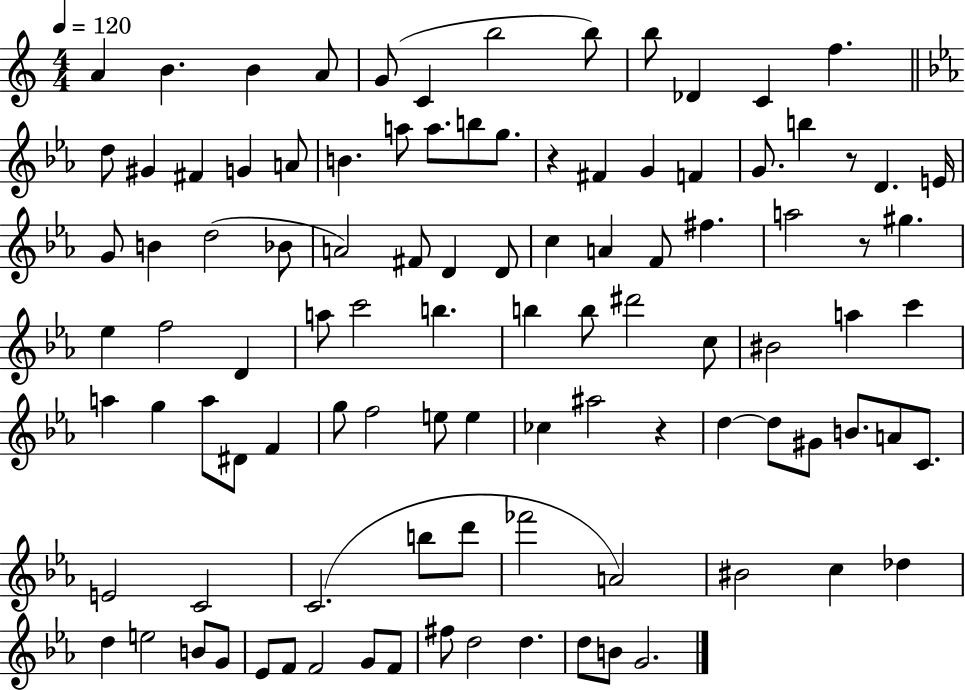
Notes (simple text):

A4/q B4/q. B4/q A4/e G4/e C4/q B5/h B5/e B5/e Db4/q C4/q F5/q. D5/e G#4/q F#4/q G4/q A4/e B4/q. A5/e A5/e. B5/e G5/e. R/q F#4/q G4/q F4/q G4/e. B5/q R/e D4/q. E4/s G4/e B4/q D5/h Bb4/e A4/h F#4/e D4/q D4/e C5/q A4/q F4/e F#5/q. A5/h R/e G#5/q. Eb5/q F5/h D4/q A5/e C6/h B5/q. B5/q B5/e D#6/h C5/e B#4/h A5/q C6/q A5/q G5/q A5/e D#4/e F4/q G5/e F5/h E5/e E5/q Cb5/q A#5/h R/q D5/q D5/e G#4/e B4/e. A4/e C4/e. E4/h C4/h C4/h. B5/e D6/e Fb6/h A4/h B#4/h C5/q Db5/q D5/q E5/h B4/e G4/e Eb4/e F4/e F4/h G4/e F4/e F#5/e D5/h D5/q. D5/e B4/e G4/h.